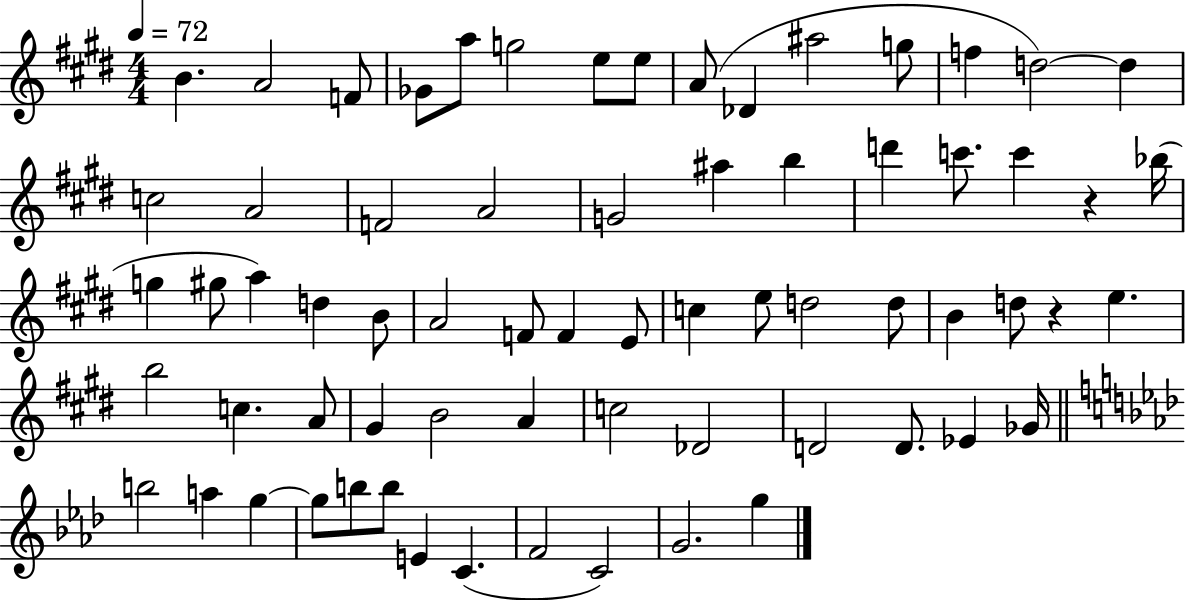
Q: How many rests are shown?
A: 2